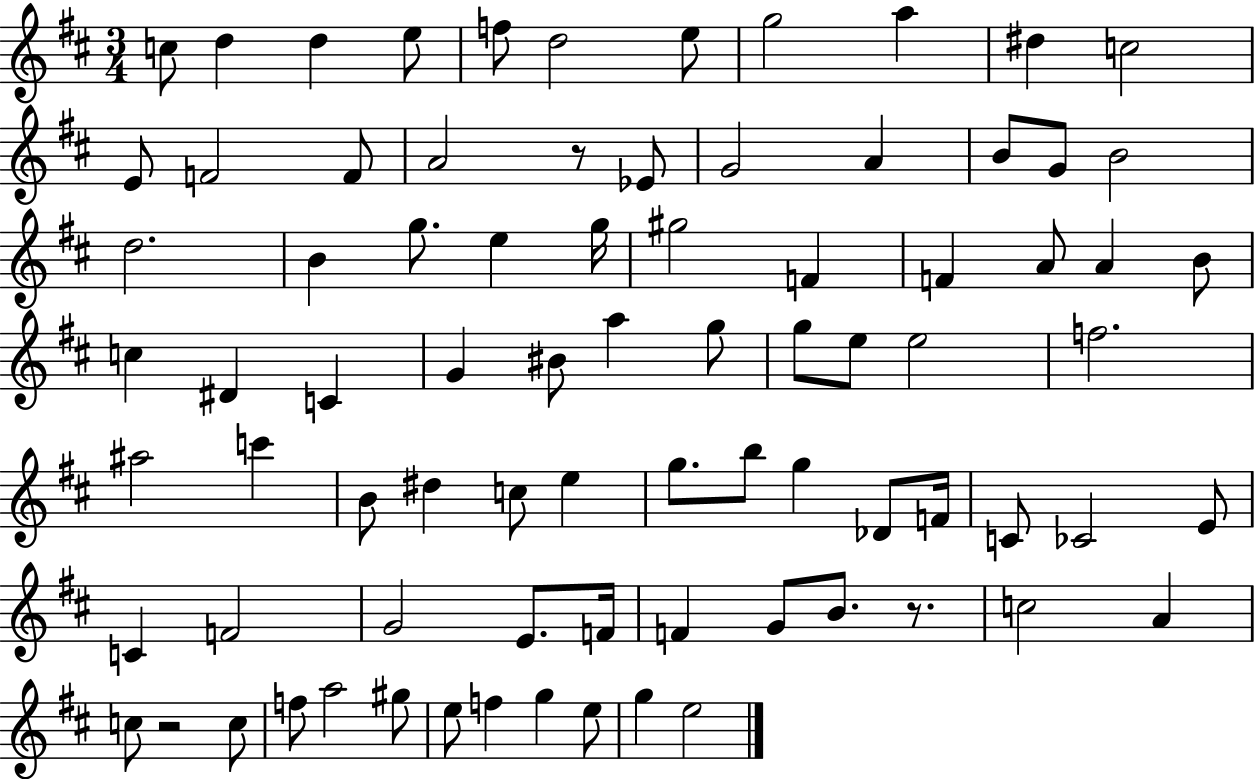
X:1
T:
M:3/4
L:1/8
K:D
=c d2 d2 e | =f d4 e | g4 a2 | ^d2 =c4 |
E =F4 =F | A4 z _E | G4 A2 | B G B4 |
d6 | B2 g3/2 e2 g/2 | ^g4 =F2 | =F2 A A2 B |
=c2 ^D2 =C2 | G2 ^B a2 g | g e e4 | =f6 |
^a4 =c'2 | B ^d2 =c e2 | g3/2 b g2 _D =F/2 | =C _C4 E |
=C2 =F4 | G4 E3/2 =F/2 | =F2 G B3/2 z3/2 | =c4 A2 |
=c z4 =c | =f a4 ^g | e =f2 g2 e | g2 e4 |]